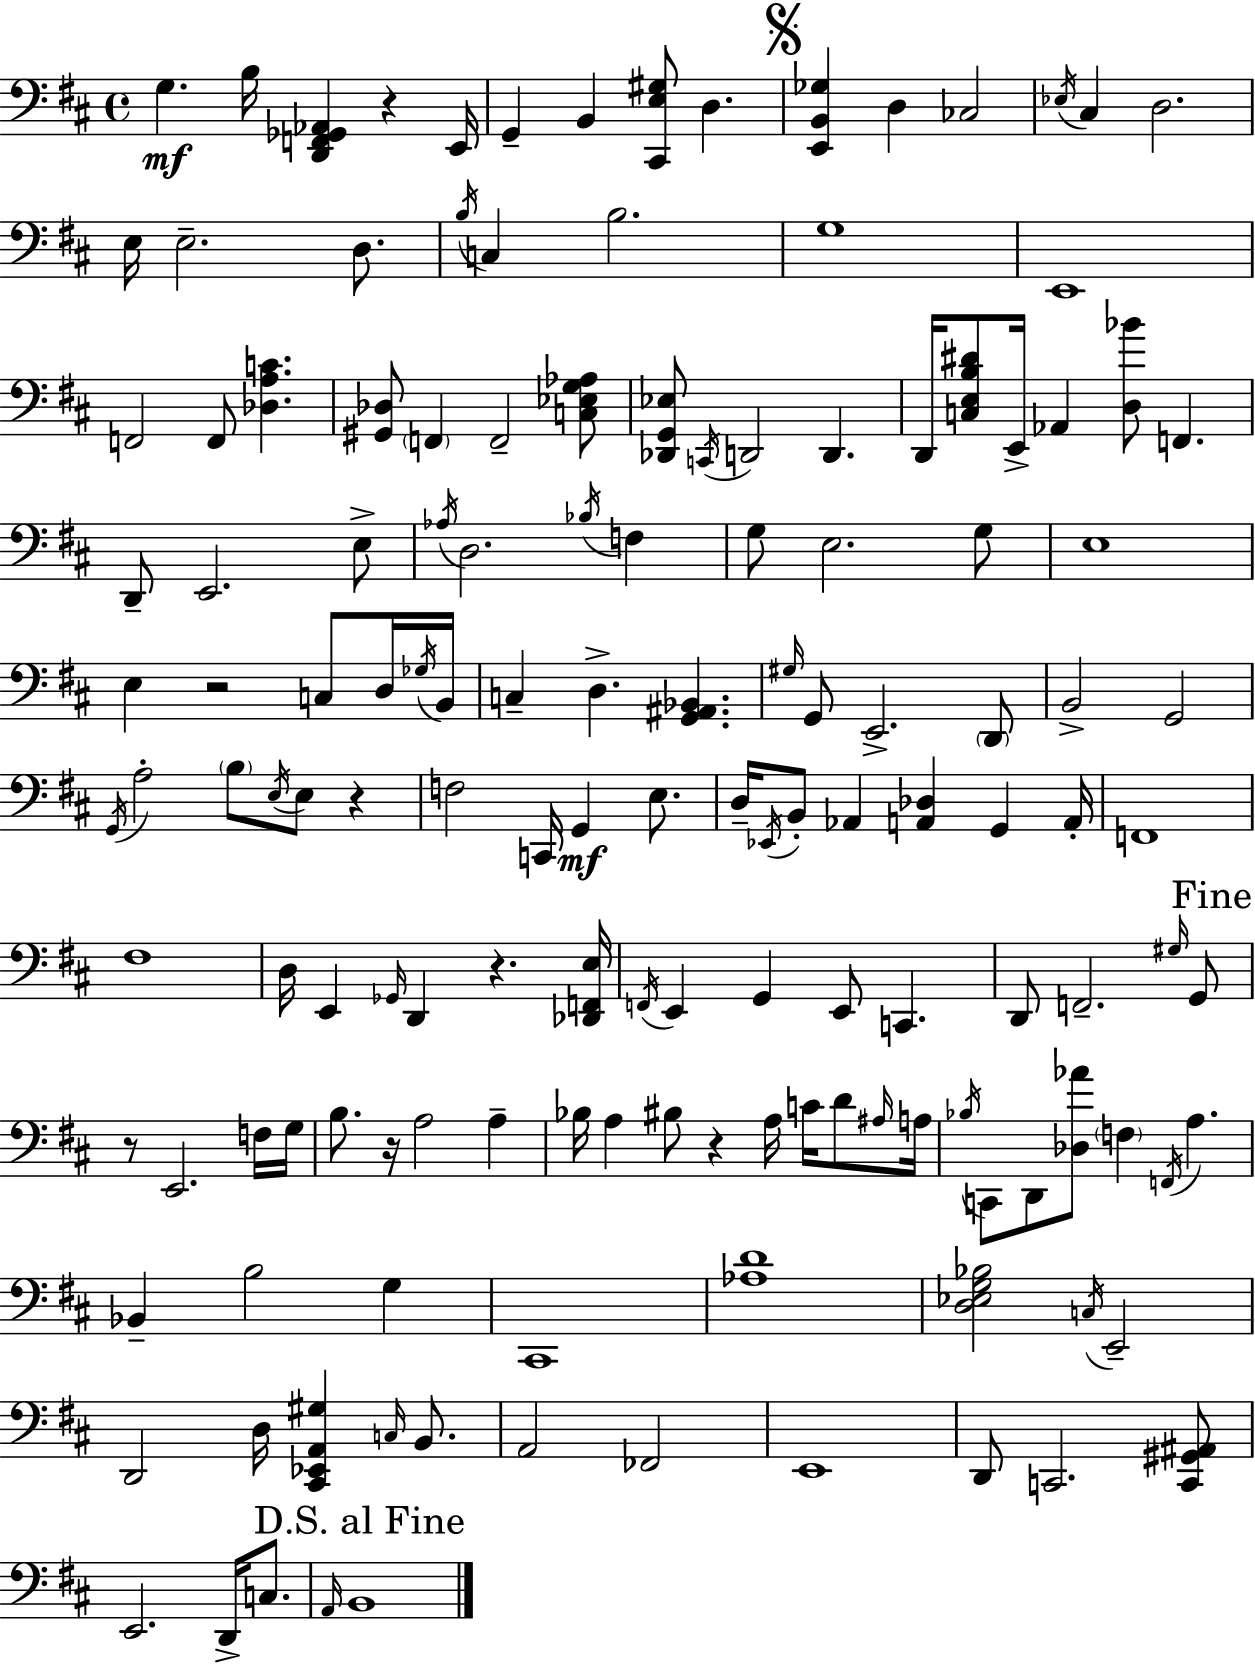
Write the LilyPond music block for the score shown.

{
  \clef bass
  \time 4/4
  \defaultTimeSignature
  \key d \major
  g4.\mf b16 <d, f, ges, aes,>4 r4 e,16 | g,4-- b,4 <cis, e gis>8 d4. | \mark \markup { \musicglyph "scripts.segno" } <e, b, ges>4 d4 ces2 | \acciaccatura { ees16 } cis4 d2. | \break e16 e2.-- d8. | \acciaccatura { b16 } c4 b2. | g1 | e,1 | \break f,2 f,8 <des a c'>4. | <gis, des>8 \parenthesize f,4 f,2-- <c ees g aes>8 | <des, g, ees>8 \acciaccatura { c,16 } d,2 d,4. | d,16 <c e b dis'>8 e,16-> aes,4 <d bes'>8 f,4. | \break d,8-- e,2. e8-> | \acciaccatura { aes16 } d2. \acciaccatura { bes16 } f4 | g8 e2. g8 | e1 | \break e4 r2 c8 d16 \acciaccatura { ges16 } b,16 | c4-- d4.-> <g, ais, bes,>4. | \grace { gis16 } g,8 e,2.-> \parenthesize d,8 | b,2-> g,2 | \break \acciaccatura { g,16 } a2-. \parenthesize b8 \acciaccatura { e16 } e8 r4 | f2 c,16 g,4\mf e8. | d16-- \acciaccatura { ees,16 } b,8-. aes,4 <a, des>4 g,4 a,16-. | f,1 | \break fis1 | d16 e,4 \grace { ges,16 } d,4 r4. <des, f, e>16 | \acciaccatura { f,16 } e,4 g,4 e,8 c,4. | d,8 f,2.-- \grace { gis16 } g,8 | \break \once \override Score.RehearsalMark.break-visibility = #begin-of-line-invisible \once \override Score.RehearsalMark.self-alignment-X = #RIGHT \mark "Fine" r8 e,2. f16 g16 | b8. r16 a2 a4-- | bes16 a4 bis8 r4 a16 c'16 d'8 \grace { ais16 } a16 | \acciaccatura { bes16 } c,8 d,8 <des aes'>8 \parenthesize f4 \acciaccatura { f,16 } a4. | \break bes,4-- b2 g4 | cis,1 | <aes d'>1 | <d ees g bes>2 \acciaccatura { c16 } e,2-- | \break d,2 d16 <cis, ees, a, gis>4 \grace { c16 } b,8. | a,2 fes,2 | e,1 | d,8 c,2. <c, gis, ais,>8 | \break e,2. d,16-> c8. | \grace { a,16 } b,1 | \once \override Score.RehearsalMark.break-visibility = #begin-of-line-invisible \once \override Score.RehearsalMark.self-alignment-X = #RIGHT \mark "D.S. al Fine" \bar "|."
}